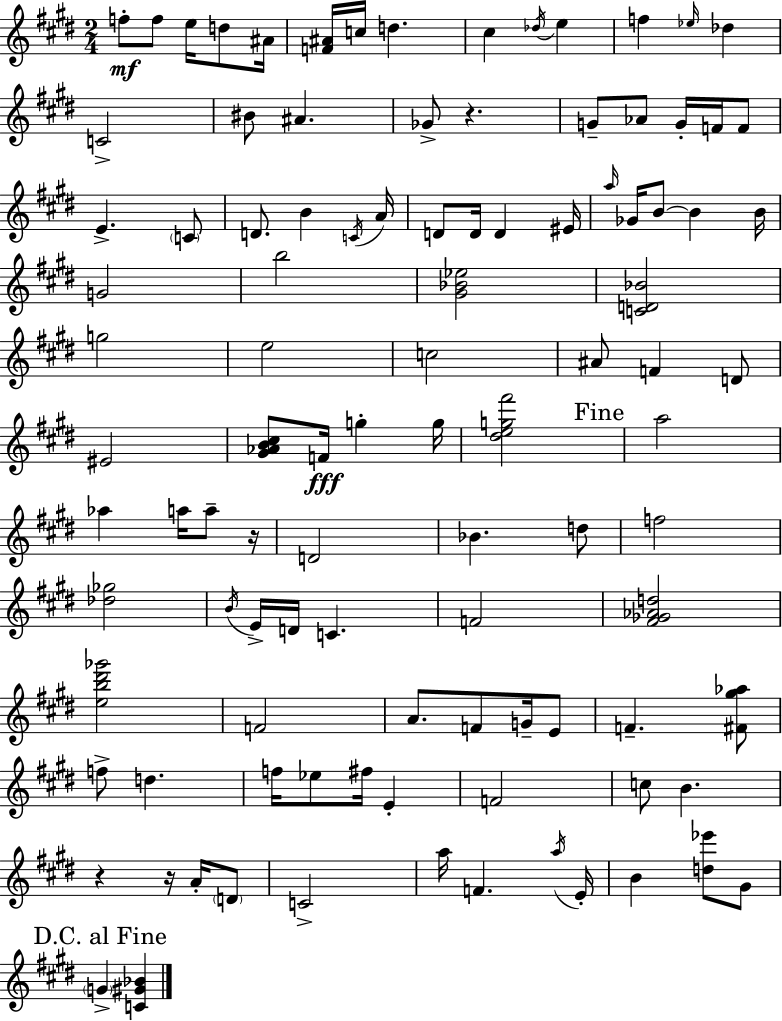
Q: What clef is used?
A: treble